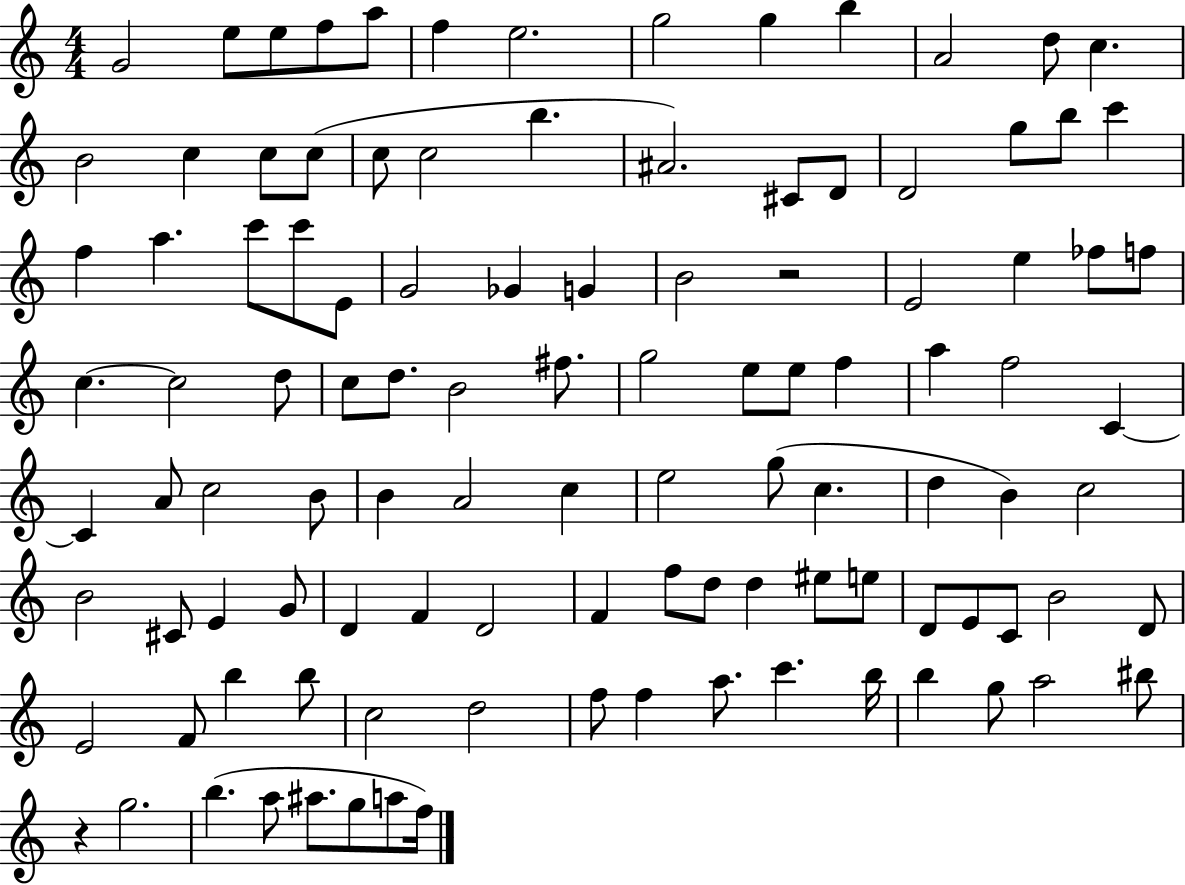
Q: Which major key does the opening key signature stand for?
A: C major